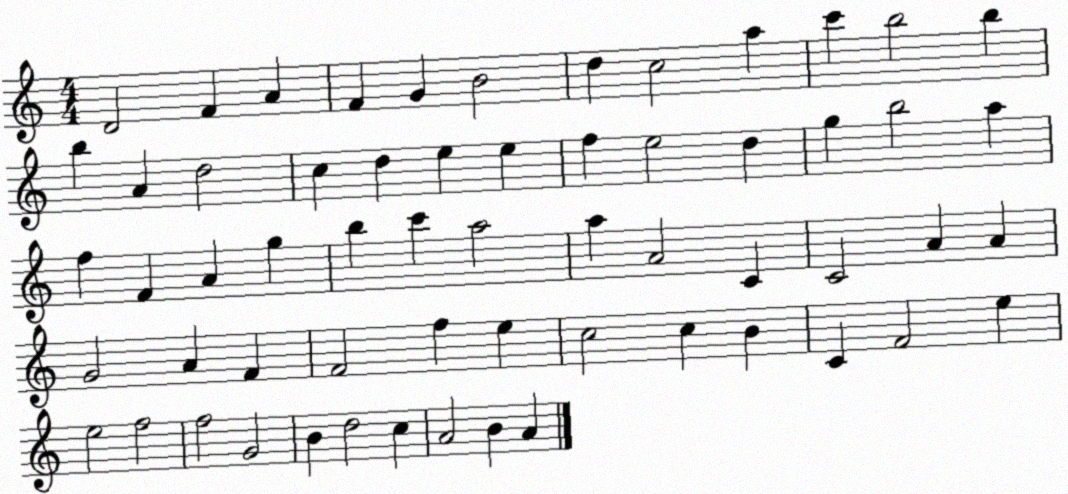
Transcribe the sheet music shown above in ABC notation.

X:1
T:
M:4/4
L:1/8
K:C
D4 F2 A2 | F2 G2 B4 | d2 c4 a2 | c'2 b4 b2 |
b2 A2 d4 | c2 d2 e2 e2 | f2 e4 d2 | g2 b4 a2 |
f2 F2 A2 g2 | b2 c'2 a4 | a2 A4 C2 | C4 A2 A2 |
G4 A2 F2 | F4 f2 e2 | c4 c2 B2 | C2 F4 e2 |
e4 f4 | f4 G4 | B2 d4 c2 | A4 B2 A2 |]